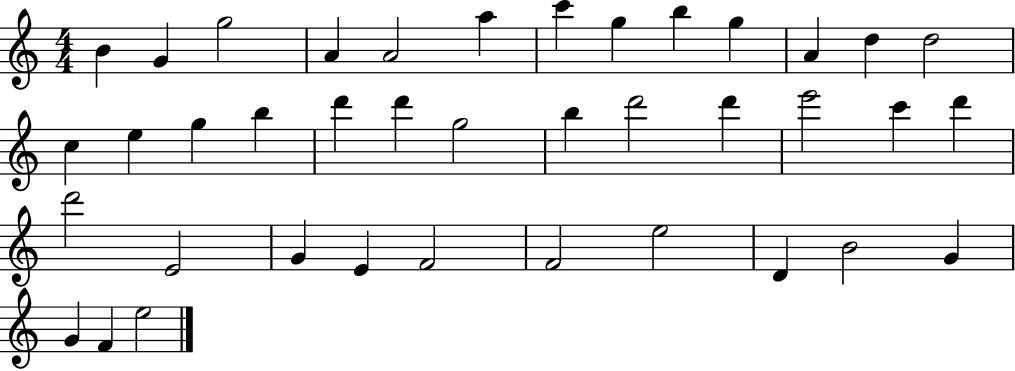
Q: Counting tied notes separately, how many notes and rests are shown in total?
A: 39